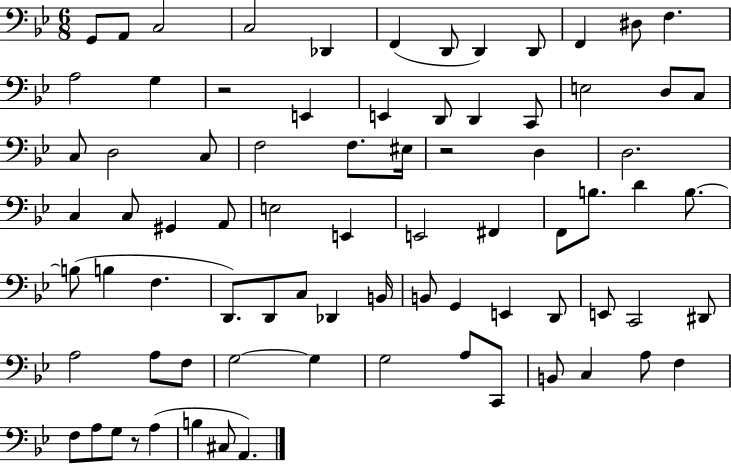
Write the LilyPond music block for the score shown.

{
  \clef bass
  \numericTimeSignature
  \time 6/8
  \key bes \major
  g,8 a,8 c2 | c2 des,4 | f,4( d,8 d,4) d,8 | f,4 dis8 f4. | \break a2 g4 | r2 e,4 | e,4 d,8 d,4 c,8 | e2 d8 c8 | \break c8 d2 c8 | f2 f8. eis16 | r2 d4 | d2. | \break c4 c8 gis,4 a,8 | e2 e,4 | e,2 fis,4 | f,8 b8. d'4 b8.~ | \break b8( b4 f4. | d,8.) d,8 c8 des,4 b,16 | b,8 g,4 e,4 d,8 | e,8 c,2 dis,8 | \break a2 a8 f8 | g2~ g4 | g2 a8 c,8 | b,8 c4 a8 f4 | \break f8 a8 g8 r8 a4( | b4 cis8 a,4.) | \bar "|."
}